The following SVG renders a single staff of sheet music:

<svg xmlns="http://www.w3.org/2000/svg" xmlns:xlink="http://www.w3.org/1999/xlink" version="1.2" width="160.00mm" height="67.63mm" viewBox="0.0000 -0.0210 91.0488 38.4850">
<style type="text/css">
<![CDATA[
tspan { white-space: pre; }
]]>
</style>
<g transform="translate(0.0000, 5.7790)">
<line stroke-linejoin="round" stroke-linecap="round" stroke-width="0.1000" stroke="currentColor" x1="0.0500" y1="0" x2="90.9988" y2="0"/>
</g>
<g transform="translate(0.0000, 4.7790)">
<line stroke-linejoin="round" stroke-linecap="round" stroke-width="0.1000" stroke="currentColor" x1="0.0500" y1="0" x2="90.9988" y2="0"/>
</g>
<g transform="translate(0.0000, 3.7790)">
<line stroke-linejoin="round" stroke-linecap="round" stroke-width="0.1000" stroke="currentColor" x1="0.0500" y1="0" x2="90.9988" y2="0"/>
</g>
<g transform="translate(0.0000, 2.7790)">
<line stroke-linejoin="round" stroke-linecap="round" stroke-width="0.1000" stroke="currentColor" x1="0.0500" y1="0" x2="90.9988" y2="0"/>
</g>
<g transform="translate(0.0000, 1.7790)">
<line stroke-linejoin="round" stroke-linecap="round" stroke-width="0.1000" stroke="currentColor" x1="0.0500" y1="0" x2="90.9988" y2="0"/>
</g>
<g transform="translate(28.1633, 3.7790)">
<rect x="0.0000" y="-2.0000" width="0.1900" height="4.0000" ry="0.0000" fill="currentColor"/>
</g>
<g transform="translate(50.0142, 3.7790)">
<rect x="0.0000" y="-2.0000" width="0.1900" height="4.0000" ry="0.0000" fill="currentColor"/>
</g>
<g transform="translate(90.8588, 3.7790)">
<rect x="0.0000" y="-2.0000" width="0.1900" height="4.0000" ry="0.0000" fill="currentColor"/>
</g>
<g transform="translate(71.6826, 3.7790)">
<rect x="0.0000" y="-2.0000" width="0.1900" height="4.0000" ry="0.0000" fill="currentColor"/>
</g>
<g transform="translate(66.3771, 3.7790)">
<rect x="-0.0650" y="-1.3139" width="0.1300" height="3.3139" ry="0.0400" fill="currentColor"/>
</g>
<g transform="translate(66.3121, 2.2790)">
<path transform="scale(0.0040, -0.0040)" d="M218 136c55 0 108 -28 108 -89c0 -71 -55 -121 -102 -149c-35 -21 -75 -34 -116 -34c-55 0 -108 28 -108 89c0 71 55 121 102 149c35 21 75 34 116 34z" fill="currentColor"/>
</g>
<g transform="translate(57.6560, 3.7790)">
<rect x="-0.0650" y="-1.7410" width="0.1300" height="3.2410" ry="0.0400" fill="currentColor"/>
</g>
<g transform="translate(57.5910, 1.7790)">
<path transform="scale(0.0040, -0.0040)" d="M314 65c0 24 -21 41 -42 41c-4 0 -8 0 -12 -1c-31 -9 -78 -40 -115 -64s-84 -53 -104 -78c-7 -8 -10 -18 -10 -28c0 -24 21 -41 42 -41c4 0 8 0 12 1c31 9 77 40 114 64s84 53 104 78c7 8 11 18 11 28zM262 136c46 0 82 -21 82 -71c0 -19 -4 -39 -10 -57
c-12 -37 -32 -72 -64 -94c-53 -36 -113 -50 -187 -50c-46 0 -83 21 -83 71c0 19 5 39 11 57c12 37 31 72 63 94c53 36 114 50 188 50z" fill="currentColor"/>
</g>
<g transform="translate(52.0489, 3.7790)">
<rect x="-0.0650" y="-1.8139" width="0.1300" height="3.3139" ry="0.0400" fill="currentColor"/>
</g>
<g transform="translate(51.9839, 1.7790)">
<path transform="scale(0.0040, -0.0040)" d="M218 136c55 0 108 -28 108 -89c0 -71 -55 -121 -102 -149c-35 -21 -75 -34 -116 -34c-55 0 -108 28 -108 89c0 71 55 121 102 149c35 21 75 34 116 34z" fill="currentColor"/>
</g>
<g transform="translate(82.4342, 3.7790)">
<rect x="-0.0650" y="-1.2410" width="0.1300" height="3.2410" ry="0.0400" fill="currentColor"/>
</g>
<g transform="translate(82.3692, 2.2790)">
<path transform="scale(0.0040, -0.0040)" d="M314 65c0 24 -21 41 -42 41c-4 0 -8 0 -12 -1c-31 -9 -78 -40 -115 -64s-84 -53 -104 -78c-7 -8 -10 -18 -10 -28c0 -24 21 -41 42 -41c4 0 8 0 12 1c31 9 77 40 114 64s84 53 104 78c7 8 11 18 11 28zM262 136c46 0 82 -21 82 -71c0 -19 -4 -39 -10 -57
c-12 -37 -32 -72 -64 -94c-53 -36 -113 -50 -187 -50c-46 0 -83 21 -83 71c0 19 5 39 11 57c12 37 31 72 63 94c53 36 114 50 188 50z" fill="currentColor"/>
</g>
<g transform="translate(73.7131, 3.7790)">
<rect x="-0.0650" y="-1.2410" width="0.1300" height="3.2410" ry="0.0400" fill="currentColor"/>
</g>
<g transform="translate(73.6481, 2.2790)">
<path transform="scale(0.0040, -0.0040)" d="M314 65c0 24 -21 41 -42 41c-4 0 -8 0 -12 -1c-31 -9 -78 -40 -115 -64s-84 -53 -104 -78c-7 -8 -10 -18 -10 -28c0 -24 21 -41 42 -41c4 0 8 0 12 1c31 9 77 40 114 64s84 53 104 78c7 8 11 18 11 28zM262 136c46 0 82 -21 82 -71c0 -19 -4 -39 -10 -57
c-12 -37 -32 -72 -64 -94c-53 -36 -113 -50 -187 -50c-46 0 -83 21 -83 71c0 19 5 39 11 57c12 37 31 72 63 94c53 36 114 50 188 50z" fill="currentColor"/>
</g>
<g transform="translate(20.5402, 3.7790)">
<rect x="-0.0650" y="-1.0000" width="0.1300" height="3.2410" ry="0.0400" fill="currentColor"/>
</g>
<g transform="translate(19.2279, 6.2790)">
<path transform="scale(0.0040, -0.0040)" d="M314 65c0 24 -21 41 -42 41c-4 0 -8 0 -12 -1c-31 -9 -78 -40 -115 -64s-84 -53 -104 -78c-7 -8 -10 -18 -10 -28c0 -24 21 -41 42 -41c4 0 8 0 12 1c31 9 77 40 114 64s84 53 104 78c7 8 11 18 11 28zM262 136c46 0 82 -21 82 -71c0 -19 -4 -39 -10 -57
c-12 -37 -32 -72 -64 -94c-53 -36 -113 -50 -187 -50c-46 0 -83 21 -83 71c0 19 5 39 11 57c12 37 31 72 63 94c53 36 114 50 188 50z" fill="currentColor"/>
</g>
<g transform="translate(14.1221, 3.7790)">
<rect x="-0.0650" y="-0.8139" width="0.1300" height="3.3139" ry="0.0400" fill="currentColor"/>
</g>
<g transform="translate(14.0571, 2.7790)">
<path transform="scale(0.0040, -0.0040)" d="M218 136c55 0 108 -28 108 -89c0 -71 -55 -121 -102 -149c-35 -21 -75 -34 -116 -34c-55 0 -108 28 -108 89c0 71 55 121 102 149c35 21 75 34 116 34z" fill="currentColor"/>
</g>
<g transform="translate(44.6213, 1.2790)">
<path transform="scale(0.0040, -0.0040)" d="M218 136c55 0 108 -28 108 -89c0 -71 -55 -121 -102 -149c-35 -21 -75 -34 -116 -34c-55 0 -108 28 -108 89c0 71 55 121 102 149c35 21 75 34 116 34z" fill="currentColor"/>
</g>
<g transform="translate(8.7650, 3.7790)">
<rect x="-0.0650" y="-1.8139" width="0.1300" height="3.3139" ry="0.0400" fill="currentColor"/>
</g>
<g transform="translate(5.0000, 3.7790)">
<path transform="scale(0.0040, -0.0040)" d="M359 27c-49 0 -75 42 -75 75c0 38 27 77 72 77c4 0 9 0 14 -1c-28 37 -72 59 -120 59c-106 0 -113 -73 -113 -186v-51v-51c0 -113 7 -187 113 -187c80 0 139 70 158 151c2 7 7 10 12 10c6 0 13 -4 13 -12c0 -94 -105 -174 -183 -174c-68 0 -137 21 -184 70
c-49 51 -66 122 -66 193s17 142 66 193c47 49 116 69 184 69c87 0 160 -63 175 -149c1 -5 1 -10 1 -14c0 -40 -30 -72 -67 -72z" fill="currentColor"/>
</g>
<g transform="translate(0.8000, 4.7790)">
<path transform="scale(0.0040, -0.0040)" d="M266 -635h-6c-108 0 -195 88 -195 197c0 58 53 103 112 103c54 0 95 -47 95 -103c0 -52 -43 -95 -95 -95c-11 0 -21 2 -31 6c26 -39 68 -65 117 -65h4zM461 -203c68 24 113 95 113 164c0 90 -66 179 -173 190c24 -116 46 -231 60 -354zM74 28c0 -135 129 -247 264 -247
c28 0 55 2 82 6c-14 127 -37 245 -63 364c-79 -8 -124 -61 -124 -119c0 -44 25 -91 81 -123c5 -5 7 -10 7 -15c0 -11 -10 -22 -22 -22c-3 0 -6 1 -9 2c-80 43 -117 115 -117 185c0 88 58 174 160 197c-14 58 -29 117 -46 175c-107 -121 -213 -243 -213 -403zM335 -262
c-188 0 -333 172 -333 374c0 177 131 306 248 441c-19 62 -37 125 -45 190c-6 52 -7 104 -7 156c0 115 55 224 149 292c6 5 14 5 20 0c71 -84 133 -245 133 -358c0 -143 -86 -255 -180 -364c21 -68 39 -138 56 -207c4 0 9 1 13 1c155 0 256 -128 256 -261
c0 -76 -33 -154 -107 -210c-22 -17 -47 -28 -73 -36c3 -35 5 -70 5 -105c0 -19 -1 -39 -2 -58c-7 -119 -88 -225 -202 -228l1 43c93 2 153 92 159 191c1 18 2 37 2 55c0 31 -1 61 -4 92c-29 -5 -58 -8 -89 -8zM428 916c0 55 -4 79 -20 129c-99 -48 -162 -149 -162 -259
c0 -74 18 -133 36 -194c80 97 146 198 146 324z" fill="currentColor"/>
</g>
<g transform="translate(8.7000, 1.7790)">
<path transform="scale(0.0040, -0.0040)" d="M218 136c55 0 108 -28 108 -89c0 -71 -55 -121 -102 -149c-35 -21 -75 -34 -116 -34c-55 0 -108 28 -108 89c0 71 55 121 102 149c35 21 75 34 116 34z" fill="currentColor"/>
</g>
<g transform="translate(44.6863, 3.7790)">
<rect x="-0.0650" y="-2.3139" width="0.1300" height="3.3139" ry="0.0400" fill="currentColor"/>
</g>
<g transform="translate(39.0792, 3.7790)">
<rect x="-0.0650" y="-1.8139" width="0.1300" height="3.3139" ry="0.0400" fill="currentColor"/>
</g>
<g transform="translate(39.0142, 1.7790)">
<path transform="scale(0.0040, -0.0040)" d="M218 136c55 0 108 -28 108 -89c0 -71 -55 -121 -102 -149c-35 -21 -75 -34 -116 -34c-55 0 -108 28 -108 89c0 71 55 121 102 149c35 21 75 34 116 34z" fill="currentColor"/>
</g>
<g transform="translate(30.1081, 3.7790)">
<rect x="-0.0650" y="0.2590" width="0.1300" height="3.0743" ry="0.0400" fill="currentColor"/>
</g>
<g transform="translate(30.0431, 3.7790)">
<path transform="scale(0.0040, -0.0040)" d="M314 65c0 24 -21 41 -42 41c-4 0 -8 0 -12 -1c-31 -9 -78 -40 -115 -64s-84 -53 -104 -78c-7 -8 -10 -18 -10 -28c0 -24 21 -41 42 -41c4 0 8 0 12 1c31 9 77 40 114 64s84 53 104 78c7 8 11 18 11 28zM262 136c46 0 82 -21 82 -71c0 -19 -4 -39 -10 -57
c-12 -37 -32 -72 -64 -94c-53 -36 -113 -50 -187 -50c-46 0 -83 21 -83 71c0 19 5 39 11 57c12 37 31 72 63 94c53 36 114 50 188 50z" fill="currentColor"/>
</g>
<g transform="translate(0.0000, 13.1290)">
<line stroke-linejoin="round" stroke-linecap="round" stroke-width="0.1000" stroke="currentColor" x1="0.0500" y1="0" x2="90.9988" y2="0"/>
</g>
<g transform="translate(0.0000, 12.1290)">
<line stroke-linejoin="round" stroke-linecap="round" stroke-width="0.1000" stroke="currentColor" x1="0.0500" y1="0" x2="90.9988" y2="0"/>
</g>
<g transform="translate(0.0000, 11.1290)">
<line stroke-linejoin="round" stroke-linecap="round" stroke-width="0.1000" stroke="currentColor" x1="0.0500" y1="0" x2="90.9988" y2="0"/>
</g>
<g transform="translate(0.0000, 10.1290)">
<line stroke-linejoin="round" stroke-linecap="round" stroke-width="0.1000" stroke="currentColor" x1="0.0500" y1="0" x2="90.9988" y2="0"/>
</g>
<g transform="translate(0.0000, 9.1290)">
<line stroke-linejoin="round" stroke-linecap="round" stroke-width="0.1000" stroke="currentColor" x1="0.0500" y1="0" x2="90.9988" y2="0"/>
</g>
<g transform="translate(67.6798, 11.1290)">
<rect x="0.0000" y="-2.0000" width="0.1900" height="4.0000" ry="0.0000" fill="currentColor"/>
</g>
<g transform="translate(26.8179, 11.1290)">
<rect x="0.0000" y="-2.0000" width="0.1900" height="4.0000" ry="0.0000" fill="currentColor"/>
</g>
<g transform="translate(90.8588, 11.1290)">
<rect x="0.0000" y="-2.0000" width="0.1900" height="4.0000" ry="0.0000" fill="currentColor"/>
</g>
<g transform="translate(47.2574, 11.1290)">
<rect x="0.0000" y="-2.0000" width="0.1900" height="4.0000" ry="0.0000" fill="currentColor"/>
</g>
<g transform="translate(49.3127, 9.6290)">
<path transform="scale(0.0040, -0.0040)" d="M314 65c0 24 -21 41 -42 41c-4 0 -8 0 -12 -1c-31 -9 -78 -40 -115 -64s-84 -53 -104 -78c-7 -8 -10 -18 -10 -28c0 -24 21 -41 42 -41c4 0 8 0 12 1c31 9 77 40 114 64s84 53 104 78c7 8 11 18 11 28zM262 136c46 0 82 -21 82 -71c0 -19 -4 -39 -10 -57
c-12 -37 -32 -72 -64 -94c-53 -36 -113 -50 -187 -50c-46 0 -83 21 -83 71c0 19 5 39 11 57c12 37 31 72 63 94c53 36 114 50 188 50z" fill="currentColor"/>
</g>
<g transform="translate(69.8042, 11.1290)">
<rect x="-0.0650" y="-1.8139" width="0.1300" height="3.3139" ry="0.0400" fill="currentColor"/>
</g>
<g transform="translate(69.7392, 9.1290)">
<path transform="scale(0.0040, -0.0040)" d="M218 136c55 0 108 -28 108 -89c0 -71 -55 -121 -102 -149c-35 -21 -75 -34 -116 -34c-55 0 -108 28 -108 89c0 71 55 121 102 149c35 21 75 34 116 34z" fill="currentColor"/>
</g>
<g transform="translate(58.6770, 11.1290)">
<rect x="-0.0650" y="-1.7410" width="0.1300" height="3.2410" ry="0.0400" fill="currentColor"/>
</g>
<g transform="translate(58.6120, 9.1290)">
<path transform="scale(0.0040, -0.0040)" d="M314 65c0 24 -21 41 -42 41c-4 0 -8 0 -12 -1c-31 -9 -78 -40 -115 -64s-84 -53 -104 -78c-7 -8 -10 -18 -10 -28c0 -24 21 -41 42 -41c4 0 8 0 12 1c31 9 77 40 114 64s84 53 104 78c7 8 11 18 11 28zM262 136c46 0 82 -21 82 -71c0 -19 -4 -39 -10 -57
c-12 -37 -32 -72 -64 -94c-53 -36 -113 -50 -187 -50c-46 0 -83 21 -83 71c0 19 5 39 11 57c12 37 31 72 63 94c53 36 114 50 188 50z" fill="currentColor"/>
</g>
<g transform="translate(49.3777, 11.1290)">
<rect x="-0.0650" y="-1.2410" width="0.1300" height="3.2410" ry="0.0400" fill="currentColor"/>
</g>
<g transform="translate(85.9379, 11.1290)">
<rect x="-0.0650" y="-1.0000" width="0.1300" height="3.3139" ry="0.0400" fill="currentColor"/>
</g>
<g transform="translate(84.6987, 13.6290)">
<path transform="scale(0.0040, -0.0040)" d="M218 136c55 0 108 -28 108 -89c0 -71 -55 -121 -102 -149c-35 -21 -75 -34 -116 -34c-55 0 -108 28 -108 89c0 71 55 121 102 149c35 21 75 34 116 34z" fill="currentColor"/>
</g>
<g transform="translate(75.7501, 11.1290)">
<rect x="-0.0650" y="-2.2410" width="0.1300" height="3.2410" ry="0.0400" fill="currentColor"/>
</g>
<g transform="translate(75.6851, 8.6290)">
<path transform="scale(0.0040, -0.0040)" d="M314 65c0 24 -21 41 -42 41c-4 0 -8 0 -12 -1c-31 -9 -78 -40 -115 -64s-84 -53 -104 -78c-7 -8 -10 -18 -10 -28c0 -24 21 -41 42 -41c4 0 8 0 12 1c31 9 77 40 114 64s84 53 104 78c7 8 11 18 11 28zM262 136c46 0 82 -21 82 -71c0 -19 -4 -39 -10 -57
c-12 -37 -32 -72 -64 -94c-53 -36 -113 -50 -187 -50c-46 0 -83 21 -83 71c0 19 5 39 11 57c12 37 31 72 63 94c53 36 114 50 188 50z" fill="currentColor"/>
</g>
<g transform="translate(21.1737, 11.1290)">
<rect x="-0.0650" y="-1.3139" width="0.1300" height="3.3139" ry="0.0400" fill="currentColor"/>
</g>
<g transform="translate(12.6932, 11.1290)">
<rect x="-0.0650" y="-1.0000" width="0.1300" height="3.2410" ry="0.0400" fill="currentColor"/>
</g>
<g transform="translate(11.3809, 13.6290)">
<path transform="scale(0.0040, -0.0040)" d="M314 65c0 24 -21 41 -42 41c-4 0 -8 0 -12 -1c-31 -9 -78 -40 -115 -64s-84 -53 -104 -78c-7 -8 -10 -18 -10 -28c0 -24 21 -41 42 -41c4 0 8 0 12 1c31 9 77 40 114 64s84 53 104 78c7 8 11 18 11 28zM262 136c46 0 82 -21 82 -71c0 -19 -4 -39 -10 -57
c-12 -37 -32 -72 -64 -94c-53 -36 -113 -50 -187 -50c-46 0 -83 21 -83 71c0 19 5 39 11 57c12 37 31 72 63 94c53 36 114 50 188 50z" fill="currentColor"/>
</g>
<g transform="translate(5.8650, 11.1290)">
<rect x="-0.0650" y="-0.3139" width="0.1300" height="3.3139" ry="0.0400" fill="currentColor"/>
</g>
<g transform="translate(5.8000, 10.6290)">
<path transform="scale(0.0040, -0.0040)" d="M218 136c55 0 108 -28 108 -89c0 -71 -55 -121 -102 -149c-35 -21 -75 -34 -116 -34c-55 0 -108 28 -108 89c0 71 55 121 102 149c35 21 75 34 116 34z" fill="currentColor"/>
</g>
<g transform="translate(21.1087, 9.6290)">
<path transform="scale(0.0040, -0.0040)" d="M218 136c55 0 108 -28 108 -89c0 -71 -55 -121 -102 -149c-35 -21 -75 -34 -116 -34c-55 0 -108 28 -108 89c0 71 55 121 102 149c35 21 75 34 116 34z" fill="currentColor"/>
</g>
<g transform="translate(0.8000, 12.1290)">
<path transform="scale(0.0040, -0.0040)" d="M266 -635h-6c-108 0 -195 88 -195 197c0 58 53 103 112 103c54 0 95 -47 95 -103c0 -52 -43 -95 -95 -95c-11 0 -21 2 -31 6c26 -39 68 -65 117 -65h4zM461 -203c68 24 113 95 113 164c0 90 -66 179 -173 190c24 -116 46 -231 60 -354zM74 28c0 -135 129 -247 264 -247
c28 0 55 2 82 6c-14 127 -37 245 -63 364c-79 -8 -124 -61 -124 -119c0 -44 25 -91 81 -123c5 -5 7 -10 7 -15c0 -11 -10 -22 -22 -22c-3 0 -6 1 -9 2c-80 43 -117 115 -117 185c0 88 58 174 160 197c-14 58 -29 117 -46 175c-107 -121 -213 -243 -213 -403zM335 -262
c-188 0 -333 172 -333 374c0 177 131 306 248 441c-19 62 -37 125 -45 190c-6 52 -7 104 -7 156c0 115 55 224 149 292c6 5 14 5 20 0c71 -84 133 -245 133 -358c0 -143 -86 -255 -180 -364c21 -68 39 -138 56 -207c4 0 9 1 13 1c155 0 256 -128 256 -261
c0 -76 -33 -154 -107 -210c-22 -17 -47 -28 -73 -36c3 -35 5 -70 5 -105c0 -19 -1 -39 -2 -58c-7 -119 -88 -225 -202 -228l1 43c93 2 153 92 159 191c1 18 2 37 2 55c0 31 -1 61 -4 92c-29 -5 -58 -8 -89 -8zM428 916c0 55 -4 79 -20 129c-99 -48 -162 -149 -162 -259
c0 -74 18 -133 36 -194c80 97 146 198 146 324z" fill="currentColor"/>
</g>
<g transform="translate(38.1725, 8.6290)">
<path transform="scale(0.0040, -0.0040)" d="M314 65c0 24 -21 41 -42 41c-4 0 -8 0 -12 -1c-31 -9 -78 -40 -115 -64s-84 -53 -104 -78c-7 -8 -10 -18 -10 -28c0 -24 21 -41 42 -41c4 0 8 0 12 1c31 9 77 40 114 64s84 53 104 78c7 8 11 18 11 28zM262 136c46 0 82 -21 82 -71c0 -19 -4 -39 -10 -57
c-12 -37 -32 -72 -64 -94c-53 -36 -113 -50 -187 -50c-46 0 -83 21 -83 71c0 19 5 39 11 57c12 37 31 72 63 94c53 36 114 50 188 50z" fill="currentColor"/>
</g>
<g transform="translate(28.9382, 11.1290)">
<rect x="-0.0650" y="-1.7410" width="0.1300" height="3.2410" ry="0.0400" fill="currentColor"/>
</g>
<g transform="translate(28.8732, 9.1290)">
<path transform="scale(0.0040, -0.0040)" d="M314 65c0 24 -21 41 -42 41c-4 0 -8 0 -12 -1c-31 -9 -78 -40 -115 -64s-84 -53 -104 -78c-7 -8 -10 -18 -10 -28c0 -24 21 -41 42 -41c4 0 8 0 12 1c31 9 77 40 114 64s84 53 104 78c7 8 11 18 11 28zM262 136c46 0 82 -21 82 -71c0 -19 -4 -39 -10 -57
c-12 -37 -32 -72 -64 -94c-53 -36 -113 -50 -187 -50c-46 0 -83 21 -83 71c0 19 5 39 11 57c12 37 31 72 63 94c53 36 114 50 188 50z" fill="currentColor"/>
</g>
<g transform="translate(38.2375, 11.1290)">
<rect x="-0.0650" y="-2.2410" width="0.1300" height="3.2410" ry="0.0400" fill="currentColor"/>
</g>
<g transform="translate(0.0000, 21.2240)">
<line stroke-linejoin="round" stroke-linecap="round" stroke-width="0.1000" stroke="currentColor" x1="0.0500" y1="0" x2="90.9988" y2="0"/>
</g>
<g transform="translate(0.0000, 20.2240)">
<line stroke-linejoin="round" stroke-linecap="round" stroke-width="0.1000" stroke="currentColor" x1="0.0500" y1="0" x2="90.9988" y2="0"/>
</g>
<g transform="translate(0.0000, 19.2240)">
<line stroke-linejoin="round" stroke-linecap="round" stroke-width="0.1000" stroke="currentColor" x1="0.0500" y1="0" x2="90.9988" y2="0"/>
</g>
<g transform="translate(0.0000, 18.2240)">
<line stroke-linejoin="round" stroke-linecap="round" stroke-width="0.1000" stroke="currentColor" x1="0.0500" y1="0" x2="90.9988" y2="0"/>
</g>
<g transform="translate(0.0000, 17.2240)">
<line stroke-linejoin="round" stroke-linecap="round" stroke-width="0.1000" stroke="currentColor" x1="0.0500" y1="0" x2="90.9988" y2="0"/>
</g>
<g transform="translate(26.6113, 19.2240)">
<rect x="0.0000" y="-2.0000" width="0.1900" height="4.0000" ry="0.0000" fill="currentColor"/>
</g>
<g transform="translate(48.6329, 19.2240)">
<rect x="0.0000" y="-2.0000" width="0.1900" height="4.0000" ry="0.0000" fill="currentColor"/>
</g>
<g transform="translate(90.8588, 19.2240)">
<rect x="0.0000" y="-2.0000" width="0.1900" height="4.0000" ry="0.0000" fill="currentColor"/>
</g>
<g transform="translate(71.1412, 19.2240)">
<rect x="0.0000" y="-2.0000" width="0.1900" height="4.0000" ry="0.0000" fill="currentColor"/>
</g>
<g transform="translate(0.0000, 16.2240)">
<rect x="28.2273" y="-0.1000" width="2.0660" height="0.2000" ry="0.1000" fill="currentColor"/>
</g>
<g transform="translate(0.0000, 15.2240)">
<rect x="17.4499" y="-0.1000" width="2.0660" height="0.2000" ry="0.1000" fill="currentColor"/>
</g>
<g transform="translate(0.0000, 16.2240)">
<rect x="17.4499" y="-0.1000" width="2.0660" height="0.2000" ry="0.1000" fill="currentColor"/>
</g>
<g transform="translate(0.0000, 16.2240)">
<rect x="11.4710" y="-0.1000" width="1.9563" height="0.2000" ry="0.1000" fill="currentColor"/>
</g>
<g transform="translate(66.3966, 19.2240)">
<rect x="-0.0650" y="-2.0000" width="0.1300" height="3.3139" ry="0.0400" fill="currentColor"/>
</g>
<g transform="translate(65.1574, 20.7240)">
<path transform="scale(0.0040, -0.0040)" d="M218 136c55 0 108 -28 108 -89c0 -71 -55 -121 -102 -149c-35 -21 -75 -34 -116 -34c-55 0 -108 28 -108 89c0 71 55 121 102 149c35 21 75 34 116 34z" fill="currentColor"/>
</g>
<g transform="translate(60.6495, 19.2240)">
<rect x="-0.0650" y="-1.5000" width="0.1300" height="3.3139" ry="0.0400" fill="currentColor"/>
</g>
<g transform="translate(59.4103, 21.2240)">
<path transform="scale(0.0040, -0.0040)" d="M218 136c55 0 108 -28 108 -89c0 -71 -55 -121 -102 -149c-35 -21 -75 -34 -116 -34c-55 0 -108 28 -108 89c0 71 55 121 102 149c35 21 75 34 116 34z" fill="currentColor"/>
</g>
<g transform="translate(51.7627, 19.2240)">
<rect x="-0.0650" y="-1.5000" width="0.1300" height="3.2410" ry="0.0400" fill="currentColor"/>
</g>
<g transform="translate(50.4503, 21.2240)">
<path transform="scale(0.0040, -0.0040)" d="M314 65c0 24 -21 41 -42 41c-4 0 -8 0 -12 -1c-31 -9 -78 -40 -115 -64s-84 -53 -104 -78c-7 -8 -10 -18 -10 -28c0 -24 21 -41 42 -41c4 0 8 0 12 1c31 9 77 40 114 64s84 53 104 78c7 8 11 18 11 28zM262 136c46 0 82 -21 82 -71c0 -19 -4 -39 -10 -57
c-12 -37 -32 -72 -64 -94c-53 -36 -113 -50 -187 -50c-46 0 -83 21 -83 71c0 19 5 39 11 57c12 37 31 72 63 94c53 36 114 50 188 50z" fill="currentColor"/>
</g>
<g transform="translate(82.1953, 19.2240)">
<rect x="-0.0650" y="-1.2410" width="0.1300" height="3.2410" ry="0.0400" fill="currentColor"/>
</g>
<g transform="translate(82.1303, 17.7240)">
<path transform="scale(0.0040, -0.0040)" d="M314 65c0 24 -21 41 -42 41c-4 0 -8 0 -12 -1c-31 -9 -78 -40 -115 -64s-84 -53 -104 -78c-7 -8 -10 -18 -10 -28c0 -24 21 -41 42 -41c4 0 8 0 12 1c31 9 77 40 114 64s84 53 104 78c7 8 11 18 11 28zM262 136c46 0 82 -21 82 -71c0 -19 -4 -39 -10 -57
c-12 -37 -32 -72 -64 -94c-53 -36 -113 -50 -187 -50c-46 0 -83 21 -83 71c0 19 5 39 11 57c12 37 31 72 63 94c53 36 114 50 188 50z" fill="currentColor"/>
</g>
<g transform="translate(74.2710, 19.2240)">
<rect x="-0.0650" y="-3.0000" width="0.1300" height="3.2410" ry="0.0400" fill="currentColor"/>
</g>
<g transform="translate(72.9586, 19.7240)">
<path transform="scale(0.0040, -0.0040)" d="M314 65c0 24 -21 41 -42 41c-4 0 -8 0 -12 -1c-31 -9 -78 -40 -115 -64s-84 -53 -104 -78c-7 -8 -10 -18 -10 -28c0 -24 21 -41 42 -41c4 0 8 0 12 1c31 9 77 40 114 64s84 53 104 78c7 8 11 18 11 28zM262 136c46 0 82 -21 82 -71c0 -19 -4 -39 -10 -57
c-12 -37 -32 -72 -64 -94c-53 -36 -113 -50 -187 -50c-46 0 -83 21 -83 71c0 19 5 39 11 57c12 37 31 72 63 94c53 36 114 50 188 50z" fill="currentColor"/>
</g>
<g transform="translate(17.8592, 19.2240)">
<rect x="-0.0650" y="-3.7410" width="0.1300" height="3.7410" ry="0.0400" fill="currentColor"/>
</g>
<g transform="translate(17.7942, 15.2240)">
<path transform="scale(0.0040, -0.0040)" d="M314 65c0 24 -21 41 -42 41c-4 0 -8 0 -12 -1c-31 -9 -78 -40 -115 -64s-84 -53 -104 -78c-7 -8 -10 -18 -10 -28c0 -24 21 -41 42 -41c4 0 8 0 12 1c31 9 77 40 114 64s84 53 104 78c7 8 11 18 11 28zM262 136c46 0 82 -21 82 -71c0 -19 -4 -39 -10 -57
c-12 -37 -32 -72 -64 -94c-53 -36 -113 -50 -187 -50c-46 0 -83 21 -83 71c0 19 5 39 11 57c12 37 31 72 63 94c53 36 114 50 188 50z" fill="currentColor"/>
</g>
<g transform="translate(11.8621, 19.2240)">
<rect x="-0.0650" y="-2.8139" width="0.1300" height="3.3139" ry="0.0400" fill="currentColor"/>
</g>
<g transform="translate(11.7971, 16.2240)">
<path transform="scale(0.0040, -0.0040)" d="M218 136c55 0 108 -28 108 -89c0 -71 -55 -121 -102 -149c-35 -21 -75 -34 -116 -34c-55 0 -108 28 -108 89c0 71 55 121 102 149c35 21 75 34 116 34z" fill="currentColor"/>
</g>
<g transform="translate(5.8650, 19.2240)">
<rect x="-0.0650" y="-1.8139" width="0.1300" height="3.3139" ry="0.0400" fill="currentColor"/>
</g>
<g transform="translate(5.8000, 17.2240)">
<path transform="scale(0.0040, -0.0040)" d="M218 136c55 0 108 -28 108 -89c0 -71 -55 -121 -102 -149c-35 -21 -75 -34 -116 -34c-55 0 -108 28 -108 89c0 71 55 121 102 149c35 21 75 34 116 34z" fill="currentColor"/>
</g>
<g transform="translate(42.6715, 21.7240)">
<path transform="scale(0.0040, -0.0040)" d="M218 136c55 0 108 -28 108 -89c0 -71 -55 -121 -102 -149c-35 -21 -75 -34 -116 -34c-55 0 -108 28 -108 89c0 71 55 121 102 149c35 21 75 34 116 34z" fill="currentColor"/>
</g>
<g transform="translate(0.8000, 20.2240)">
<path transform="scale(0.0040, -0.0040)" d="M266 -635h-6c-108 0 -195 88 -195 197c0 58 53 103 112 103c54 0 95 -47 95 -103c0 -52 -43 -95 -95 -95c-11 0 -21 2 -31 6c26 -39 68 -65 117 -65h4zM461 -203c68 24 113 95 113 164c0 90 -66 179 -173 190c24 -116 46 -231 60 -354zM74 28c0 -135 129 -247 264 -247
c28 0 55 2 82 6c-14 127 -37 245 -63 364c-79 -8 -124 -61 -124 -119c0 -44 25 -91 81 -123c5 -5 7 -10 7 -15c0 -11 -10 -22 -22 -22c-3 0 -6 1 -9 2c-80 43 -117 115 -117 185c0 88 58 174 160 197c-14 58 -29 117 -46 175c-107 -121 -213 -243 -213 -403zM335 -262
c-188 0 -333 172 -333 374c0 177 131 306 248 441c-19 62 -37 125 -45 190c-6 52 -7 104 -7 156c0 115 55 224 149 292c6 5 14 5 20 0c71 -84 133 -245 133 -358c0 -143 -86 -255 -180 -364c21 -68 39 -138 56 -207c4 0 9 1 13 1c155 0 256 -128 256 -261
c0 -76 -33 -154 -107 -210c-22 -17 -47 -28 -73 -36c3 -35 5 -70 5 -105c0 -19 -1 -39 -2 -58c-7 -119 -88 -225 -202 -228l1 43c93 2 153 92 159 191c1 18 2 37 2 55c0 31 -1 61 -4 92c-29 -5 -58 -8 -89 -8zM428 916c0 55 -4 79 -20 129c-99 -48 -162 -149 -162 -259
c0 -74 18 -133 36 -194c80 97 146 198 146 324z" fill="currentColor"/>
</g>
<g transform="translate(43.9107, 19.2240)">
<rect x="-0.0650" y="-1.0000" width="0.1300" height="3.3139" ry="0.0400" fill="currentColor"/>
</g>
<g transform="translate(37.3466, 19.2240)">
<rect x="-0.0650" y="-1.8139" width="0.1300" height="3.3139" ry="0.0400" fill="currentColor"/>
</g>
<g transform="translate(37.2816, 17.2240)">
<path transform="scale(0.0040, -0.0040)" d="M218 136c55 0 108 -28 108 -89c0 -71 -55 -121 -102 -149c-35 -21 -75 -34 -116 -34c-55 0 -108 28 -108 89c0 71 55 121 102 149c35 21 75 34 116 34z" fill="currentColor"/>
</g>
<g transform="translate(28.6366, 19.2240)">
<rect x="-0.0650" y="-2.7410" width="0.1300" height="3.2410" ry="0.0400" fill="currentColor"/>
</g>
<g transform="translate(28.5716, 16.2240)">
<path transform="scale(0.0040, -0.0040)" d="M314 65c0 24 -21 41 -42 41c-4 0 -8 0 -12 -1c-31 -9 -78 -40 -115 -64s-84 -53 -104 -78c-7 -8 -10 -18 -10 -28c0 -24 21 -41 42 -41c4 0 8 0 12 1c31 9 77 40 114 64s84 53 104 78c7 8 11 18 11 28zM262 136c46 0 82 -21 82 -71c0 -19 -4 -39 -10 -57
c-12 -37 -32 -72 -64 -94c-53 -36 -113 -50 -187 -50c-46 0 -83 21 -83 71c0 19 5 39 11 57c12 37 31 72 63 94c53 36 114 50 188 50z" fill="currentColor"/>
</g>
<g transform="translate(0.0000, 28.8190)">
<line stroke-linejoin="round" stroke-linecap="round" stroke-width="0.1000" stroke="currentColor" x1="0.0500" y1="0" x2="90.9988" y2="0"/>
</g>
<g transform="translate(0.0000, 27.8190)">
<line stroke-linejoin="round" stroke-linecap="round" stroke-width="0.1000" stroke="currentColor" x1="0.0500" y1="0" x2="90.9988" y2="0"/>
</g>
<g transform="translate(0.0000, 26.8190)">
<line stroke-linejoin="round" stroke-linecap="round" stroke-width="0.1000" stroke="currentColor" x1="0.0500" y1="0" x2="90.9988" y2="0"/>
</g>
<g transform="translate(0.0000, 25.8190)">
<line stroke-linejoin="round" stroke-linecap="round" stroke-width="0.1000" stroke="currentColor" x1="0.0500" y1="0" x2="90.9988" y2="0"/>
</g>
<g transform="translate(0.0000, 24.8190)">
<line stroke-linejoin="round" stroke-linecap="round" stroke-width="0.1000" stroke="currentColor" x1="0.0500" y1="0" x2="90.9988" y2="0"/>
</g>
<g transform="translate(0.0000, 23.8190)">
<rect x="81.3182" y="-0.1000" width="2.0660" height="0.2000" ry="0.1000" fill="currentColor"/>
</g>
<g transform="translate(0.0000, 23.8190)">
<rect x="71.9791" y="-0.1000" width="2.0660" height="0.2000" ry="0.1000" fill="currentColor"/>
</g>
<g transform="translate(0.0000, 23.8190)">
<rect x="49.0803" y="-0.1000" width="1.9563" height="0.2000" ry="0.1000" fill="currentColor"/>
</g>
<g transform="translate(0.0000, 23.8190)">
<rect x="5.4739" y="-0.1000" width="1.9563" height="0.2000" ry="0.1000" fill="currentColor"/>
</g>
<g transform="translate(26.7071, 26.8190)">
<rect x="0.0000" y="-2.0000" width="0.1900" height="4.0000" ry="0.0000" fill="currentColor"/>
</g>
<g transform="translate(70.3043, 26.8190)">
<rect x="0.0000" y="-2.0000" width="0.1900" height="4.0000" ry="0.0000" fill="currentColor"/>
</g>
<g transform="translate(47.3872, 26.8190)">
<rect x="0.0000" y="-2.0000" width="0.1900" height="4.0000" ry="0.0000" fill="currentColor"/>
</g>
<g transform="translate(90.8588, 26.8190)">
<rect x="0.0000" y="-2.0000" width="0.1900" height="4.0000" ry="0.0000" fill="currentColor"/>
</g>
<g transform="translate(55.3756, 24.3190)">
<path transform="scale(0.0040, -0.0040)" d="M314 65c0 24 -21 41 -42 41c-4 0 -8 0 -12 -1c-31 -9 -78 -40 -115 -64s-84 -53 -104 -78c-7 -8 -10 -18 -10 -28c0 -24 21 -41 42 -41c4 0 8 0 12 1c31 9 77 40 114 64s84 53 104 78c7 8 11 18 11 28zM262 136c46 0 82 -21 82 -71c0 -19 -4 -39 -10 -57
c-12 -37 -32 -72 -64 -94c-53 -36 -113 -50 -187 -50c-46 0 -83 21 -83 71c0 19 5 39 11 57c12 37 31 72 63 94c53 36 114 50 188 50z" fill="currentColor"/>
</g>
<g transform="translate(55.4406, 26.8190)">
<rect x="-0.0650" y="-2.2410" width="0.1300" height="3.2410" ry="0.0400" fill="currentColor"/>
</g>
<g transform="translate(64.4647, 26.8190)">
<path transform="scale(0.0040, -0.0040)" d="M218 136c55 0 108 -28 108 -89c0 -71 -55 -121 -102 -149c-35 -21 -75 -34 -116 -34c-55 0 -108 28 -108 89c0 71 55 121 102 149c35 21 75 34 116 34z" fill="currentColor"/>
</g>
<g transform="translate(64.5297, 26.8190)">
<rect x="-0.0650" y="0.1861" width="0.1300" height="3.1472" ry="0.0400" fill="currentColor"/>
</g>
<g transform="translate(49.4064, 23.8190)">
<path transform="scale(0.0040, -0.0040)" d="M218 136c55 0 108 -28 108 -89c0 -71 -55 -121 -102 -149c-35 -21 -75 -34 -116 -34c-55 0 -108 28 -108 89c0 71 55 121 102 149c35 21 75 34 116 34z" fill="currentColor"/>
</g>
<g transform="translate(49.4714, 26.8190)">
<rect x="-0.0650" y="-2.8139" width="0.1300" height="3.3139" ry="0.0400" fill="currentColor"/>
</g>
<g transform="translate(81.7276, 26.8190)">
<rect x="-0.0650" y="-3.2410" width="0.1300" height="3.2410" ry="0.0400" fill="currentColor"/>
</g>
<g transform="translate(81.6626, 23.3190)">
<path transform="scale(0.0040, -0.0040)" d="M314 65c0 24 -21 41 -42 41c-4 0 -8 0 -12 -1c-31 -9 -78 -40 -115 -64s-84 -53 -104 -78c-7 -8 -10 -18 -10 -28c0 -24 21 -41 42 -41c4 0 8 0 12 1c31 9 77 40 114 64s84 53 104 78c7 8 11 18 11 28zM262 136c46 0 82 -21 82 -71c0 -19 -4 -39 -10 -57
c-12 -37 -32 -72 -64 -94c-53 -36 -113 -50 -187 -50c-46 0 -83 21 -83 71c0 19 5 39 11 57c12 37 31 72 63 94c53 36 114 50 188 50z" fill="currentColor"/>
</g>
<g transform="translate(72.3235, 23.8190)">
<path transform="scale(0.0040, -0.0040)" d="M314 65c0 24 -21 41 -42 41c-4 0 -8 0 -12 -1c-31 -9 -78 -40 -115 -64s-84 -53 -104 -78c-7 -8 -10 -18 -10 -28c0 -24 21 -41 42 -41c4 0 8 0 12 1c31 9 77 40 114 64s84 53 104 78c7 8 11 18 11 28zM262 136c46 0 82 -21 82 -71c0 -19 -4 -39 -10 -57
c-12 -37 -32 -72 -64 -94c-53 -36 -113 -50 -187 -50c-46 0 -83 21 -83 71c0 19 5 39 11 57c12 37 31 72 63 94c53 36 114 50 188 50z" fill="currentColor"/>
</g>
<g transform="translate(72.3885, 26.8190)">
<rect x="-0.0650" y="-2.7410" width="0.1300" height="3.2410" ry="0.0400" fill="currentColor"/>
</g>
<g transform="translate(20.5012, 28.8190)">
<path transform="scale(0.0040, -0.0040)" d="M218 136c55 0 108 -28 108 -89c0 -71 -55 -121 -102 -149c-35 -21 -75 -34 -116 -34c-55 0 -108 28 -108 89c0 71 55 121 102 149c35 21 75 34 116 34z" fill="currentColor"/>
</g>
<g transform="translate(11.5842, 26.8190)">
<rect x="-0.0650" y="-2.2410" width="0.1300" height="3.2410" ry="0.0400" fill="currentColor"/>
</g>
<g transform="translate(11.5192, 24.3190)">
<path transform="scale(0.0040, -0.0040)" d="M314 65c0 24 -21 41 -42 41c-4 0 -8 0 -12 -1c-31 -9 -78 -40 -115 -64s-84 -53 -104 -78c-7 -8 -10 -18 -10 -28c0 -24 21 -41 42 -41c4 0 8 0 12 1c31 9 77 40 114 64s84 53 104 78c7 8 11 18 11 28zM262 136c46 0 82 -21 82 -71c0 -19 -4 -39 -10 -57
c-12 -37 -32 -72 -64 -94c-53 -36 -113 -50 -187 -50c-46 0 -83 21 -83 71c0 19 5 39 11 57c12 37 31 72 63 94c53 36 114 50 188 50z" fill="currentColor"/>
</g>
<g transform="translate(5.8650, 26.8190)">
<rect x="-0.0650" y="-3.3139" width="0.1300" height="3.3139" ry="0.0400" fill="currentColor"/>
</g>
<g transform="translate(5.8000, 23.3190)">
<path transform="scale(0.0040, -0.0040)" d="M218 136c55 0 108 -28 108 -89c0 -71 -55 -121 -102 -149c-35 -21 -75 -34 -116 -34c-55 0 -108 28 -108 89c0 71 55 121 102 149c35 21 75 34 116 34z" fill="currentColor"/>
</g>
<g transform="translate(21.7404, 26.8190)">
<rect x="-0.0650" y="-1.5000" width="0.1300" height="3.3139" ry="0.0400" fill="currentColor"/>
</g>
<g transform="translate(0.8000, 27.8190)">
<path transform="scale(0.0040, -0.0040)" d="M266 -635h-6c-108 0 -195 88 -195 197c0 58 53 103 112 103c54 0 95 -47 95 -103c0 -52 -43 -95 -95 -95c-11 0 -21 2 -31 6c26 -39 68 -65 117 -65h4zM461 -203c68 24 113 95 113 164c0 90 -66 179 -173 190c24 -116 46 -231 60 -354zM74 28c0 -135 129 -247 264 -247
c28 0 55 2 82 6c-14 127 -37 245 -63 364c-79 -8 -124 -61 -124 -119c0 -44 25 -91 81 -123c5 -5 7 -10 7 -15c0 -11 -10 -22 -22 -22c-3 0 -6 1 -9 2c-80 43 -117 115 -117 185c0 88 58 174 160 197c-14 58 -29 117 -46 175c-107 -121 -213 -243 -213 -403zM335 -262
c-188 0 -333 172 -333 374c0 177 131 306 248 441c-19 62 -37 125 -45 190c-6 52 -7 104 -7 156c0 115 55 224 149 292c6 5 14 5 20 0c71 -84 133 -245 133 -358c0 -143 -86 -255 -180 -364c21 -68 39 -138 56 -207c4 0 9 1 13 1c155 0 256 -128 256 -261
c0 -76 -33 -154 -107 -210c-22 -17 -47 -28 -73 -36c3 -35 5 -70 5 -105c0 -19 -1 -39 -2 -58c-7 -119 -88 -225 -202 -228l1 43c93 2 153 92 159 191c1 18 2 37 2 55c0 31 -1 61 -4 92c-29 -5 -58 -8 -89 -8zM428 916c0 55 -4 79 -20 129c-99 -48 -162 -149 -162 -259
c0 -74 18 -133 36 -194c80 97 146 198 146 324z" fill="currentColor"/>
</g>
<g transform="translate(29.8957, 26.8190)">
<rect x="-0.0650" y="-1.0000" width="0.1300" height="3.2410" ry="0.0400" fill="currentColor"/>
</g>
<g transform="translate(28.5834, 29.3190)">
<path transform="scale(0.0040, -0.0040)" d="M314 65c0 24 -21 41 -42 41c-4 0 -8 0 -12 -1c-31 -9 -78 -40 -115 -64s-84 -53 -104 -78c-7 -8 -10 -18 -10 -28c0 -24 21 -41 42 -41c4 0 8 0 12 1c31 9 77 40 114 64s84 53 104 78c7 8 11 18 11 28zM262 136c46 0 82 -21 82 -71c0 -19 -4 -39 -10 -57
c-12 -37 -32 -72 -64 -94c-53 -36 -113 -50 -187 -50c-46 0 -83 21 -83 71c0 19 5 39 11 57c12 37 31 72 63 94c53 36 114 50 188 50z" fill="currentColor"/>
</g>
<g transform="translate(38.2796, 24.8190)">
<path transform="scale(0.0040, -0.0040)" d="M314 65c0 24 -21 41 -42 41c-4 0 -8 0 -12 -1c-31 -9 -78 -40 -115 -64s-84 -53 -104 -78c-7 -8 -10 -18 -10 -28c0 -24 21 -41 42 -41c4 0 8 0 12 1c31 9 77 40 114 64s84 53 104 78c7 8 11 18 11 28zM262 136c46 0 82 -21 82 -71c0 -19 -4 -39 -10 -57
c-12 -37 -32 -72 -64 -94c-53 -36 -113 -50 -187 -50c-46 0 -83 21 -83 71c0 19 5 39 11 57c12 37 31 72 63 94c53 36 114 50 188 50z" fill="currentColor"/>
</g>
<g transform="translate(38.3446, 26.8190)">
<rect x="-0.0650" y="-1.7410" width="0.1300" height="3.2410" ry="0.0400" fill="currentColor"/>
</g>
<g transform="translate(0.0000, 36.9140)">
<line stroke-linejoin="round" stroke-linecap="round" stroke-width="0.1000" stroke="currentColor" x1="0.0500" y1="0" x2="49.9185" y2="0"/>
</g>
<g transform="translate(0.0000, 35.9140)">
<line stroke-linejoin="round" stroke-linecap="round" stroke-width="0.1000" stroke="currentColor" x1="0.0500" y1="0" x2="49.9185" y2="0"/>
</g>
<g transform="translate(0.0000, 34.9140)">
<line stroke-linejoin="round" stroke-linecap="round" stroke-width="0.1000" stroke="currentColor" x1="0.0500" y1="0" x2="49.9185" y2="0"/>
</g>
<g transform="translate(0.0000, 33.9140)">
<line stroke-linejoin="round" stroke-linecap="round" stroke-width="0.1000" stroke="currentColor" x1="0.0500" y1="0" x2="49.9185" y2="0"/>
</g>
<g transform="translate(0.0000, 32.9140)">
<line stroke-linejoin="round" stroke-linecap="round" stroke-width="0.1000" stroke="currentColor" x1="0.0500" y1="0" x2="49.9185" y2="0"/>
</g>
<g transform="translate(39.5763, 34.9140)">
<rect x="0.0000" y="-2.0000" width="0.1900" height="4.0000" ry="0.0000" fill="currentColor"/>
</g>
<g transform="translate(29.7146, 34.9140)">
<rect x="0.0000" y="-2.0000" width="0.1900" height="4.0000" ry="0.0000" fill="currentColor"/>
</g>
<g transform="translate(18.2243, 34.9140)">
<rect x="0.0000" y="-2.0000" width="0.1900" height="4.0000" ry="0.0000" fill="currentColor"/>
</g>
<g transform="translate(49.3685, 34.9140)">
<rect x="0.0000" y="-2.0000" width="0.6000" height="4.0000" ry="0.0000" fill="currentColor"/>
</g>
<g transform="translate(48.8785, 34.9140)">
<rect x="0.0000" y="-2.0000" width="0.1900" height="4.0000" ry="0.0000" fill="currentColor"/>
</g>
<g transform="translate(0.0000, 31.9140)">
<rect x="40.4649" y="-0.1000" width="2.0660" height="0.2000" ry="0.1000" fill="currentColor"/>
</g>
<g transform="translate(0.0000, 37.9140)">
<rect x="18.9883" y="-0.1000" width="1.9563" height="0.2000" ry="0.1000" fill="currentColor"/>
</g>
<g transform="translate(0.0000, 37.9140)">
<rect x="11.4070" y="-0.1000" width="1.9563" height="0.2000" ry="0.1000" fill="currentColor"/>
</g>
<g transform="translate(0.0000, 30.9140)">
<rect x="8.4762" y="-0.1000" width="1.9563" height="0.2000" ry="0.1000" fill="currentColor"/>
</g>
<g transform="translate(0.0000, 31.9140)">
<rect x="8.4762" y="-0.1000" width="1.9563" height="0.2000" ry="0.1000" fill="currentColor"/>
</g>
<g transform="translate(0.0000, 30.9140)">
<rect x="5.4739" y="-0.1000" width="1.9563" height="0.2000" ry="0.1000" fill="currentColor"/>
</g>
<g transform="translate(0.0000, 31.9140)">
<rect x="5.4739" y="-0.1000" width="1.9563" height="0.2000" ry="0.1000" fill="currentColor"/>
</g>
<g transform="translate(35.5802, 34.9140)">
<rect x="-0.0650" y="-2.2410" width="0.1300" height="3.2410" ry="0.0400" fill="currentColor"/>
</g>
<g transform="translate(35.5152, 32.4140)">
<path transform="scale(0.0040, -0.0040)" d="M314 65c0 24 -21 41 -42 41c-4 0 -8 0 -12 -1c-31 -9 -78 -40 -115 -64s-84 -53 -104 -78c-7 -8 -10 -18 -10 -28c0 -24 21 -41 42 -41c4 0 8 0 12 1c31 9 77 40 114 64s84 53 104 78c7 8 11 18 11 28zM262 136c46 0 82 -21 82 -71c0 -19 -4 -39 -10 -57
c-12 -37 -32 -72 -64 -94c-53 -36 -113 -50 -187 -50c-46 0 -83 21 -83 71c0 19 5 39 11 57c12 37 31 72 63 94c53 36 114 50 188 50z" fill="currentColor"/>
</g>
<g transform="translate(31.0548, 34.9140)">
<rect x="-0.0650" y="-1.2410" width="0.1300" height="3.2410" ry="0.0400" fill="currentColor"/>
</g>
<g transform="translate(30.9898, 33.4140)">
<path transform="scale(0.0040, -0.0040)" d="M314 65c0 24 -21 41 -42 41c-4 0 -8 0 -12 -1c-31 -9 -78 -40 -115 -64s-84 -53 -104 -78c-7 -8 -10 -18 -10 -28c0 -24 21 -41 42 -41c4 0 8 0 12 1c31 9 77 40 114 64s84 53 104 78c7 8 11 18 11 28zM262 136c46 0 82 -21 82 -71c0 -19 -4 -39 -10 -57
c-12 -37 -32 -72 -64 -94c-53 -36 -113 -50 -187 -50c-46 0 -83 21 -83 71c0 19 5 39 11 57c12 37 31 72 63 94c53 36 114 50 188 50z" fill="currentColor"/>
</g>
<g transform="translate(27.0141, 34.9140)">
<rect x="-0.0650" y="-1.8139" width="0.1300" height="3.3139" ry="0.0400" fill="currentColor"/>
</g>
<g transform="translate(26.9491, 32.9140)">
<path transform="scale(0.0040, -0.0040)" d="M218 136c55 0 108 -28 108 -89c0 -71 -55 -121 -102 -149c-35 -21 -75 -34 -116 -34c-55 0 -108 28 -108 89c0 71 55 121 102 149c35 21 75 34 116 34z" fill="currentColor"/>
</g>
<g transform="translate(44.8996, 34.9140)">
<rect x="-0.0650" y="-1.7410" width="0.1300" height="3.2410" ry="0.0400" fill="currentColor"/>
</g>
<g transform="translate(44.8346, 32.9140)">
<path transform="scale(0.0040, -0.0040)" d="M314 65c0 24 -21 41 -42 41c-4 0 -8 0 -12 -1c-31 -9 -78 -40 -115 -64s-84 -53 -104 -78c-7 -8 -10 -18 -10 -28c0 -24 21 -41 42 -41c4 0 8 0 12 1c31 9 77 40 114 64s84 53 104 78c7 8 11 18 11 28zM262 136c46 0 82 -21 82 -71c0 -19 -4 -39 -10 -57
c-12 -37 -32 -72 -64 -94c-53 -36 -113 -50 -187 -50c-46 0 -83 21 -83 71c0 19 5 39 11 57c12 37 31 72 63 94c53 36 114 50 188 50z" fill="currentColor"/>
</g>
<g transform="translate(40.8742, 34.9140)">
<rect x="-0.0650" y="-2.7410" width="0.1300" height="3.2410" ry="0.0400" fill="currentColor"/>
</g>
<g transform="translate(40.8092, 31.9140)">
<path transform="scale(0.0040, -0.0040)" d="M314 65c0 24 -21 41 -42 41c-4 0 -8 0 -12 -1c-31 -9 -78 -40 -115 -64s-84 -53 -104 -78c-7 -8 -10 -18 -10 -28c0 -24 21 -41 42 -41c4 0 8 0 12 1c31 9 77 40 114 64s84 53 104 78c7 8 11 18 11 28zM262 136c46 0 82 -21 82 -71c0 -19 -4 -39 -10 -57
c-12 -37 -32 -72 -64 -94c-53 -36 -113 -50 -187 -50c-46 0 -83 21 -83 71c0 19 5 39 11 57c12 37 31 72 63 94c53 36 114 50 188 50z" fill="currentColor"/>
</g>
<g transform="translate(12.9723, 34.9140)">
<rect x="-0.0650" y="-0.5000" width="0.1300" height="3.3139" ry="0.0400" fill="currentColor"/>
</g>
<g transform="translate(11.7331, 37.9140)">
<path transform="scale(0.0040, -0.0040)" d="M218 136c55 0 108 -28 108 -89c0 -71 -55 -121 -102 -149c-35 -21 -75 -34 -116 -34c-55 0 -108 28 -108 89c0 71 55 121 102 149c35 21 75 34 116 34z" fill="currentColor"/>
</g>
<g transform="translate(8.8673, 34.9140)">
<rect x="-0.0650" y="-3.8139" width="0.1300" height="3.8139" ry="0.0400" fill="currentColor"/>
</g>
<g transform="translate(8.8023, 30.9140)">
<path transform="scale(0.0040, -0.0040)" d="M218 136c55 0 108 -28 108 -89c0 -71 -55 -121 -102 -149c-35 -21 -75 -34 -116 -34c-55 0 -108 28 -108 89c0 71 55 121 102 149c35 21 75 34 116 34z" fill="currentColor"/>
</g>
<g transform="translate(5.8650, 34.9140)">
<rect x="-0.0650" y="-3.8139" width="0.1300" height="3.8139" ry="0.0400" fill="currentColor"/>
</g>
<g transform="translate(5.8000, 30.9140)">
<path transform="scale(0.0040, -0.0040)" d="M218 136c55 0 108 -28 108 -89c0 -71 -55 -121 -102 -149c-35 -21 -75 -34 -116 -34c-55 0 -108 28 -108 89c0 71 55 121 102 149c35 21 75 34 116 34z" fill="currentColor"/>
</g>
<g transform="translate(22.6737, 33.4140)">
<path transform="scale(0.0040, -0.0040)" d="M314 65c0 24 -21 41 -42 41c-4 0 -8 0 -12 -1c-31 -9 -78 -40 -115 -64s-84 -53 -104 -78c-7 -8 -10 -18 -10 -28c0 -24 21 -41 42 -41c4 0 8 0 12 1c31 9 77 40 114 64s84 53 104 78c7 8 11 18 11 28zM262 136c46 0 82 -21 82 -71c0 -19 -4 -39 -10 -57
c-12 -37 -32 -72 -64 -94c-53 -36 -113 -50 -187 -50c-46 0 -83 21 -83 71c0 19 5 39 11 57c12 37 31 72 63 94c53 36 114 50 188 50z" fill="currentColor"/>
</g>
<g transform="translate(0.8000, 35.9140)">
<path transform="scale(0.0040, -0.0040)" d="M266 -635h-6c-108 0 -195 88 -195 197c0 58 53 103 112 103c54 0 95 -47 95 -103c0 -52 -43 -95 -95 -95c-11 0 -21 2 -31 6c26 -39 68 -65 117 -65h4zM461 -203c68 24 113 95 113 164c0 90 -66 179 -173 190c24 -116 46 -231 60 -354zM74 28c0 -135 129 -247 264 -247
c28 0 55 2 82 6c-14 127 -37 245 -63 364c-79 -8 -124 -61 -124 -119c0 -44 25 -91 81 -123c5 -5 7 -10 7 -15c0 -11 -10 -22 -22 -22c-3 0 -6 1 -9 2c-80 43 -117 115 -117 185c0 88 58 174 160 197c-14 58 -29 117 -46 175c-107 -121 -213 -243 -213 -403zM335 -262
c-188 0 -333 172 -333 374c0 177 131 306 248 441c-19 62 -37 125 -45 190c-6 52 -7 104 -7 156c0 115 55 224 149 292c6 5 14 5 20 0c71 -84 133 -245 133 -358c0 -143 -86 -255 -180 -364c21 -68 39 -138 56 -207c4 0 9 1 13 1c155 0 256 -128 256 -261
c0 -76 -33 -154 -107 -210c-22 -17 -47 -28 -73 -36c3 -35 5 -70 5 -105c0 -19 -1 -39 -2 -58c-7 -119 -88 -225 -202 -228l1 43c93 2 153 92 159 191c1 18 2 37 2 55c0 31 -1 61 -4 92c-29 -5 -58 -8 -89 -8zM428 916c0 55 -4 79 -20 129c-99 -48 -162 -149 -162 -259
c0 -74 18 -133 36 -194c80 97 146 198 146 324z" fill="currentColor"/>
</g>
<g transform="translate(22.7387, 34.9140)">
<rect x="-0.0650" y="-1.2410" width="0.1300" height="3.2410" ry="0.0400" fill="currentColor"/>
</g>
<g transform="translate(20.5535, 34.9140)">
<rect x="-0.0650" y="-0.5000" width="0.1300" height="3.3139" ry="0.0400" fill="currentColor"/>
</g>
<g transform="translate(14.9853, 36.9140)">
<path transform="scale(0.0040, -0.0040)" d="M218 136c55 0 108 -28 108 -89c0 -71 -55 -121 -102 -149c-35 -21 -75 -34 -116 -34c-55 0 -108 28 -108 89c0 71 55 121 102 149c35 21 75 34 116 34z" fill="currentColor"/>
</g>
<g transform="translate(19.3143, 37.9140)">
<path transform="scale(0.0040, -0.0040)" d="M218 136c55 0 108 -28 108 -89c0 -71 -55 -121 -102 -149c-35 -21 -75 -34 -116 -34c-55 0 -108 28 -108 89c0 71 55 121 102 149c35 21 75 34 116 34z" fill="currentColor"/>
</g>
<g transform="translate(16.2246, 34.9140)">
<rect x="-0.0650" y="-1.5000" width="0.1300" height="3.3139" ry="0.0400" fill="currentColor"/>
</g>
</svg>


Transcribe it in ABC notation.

X:1
T:
M:C
L:1/8
K:C
f2 d2 D4 | B4 f2 g2 | f2 f4 e2 | e4 e4 |
c2 D4 e2 | f4 g4 | e4 f4 | f2 g4 D2 |
f2 a2 c'4 | a4 f2 D2 | E4 E2 F2 | A4 e4 |
b2 g4 E2 | D4 f4 | a2 g4 B2 | a4 b4 |
c'2 c'2 C2 E2 | C2 e4 f2 | e4 g4 | a4 f4 |]